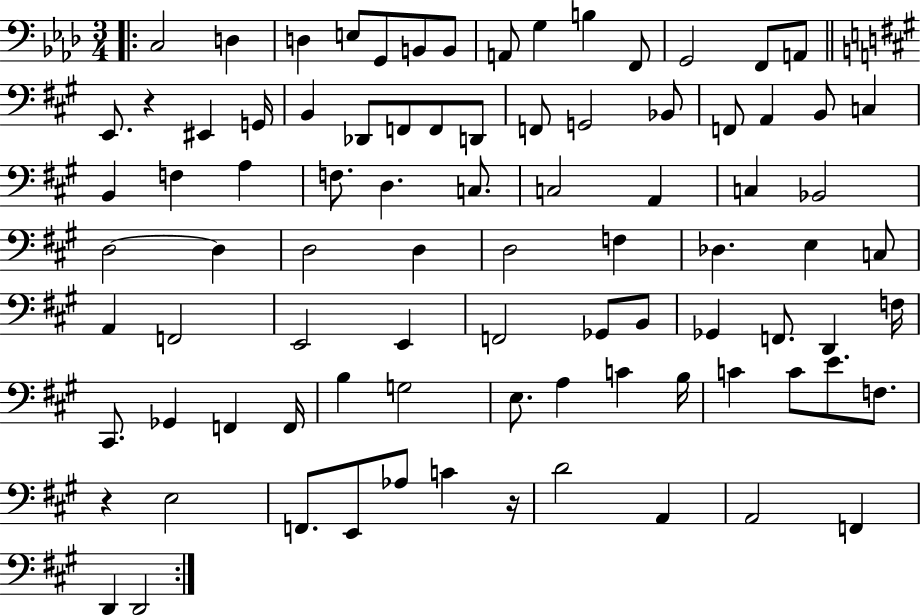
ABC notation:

X:1
T:
M:3/4
L:1/8
K:Ab clef=bass
|: C,4 =D,2 | =D,2 =E, G,, =B,, =B,, | =A,, G,2 =B,2 F,, | G,,4 F,, =A,, ||
K:A clef=bass
E,,3/2 z2 ^E,,2 =G,,/2 | B,,2 _D,, =F,, =F,, =D,, | =F,, =G,,4 _B,, | =F,, A,,2 B,, =C,2 |
B,,2 =F,2 A,2 | =F,3/2 D,3 =C,3/2 | =C,4 A,,2 | =C,2 _B,,4 |
D,4- D,2 | D,4 D,2 | D,4 =F,2 | _D,3 E,2 =C, |
A,,2 =F,,4 | E,,4 E,,2 | =F,,4 _G,, B,, | _G,,2 =F,,3/2 D,,2 =F,/2 |
C,,3/2 _G,,2 =F,,2 =F,,/2 | B,2 =G,4 | E,3/2 A,2 =C2 B,/2 | =C2 =C E3/2 =F,3/2 |
z2 E,4 | =F,,3/2 E,, _A, =C2 z/2 | D4 A,,2 | A,,4 =F,,2 |
D,,2 D,,4 :|